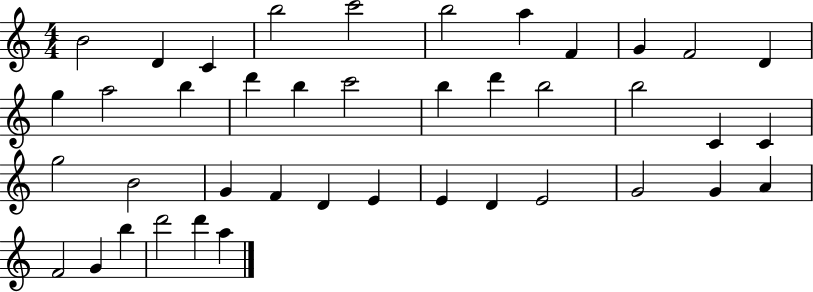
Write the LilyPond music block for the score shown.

{
  \clef treble
  \numericTimeSignature
  \time 4/4
  \key c \major
  b'2 d'4 c'4 | b''2 c'''2 | b''2 a''4 f'4 | g'4 f'2 d'4 | \break g''4 a''2 b''4 | d'''4 b''4 c'''2 | b''4 d'''4 b''2 | b''2 c'4 c'4 | \break g''2 b'2 | g'4 f'4 d'4 e'4 | e'4 d'4 e'2 | g'2 g'4 a'4 | \break f'2 g'4 b''4 | d'''2 d'''4 a''4 | \bar "|."
}